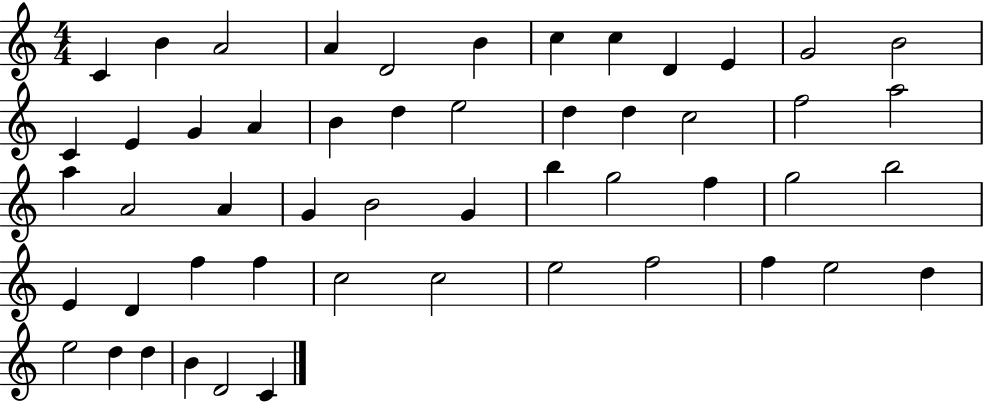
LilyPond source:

{
  \clef treble
  \numericTimeSignature
  \time 4/4
  \key c \major
  c'4 b'4 a'2 | a'4 d'2 b'4 | c''4 c''4 d'4 e'4 | g'2 b'2 | \break c'4 e'4 g'4 a'4 | b'4 d''4 e''2 | d''4 d''4 c''2 | f''2 a''2 | \break a''4 a'2 a'4 | g'4 b'2 g'4 | b''4 g''2 f''4 | g''2 b''2 | \break e'4 d'4 f''4 f''4 | c''2 c''2 | e''2 f''2 | f''4 e''2 d''4 | \break e''2 d''4 d''4 | b'4 d'2 c'4 | \bar "|."
}